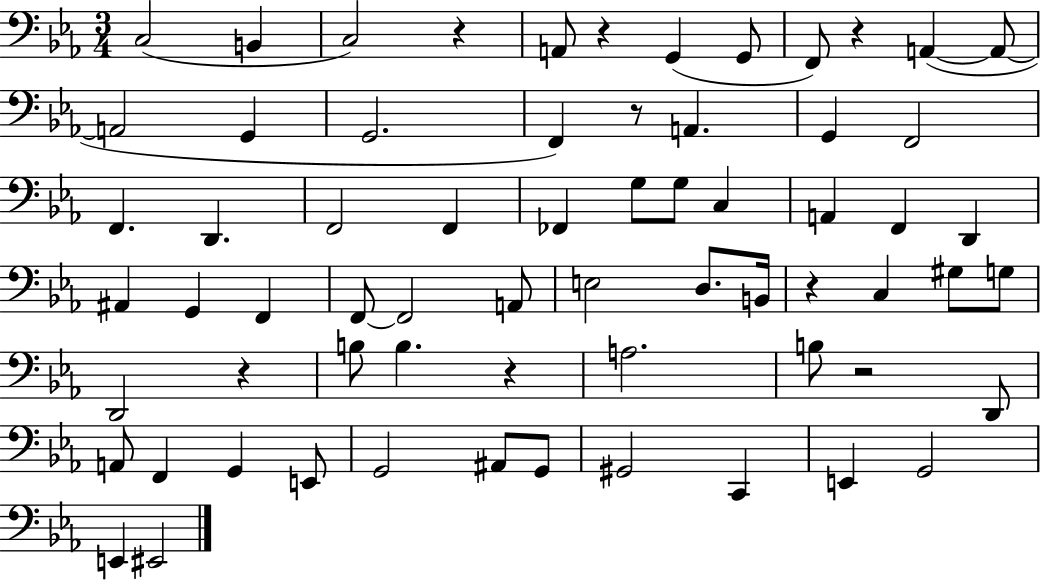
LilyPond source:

{
  \clef bass
  \numericTimeSignature
  \time 3/4
  \key ees \major
  c2( b,4 | c2) r4 | a,8 r4 g,4( g,8 | f,8) r4 a,4~( a,8~ | \break a,2 g,4 | g,2. | f,4) r8 a,4. | g,4 f,2 | \break f,4. d,4. | f,2 f,4 | fes,4 g8 g8 c4 | a,4 f,4 d,4 | \break ais,4 g,4 f,4 | f,8~ f,2 a,8 | e2 d8. b,16 | r4 c4 gis8 g8 | \break d,2 r4 | b8 b4. r4 | a2. | b8 r2 d,8 | \break a,8 f,4 g,4 e,8 | g,2 ais,8 g,8 | gis,2 c,4 | e,4 g,2 | \break e,4 eis,2 | \bar "|."
}